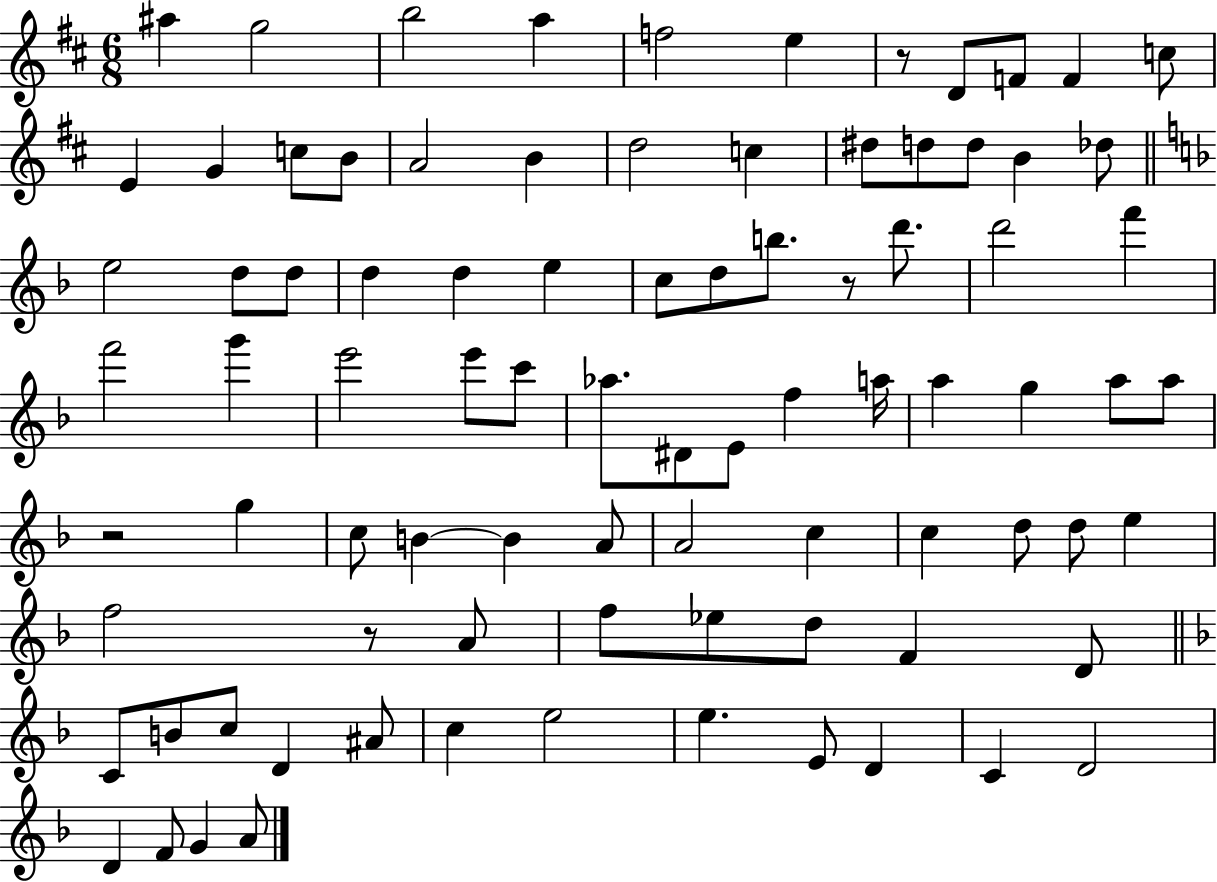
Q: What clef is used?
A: treble